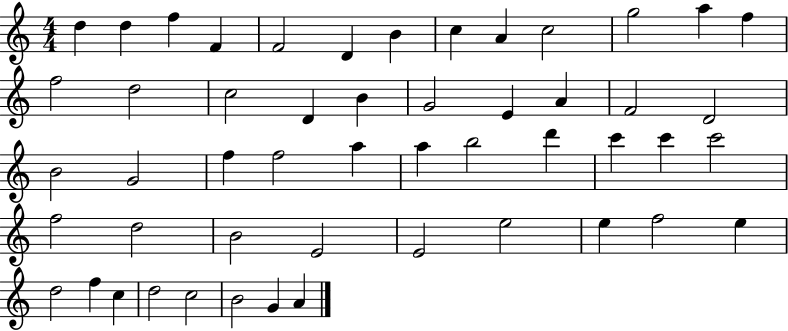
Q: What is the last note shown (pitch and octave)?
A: A4